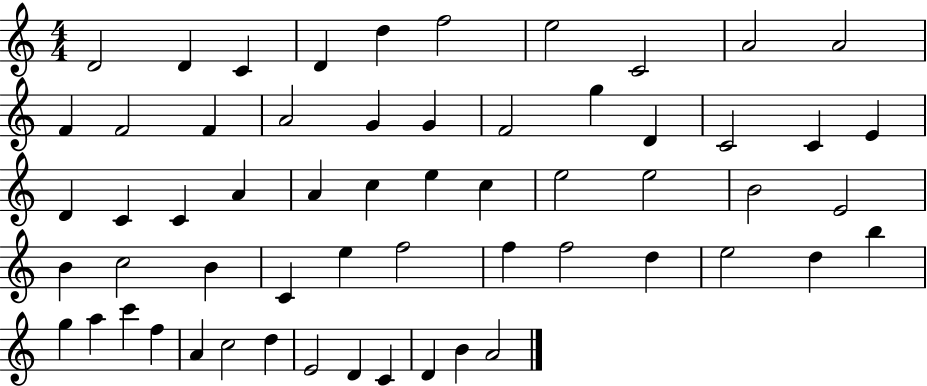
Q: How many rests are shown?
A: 0